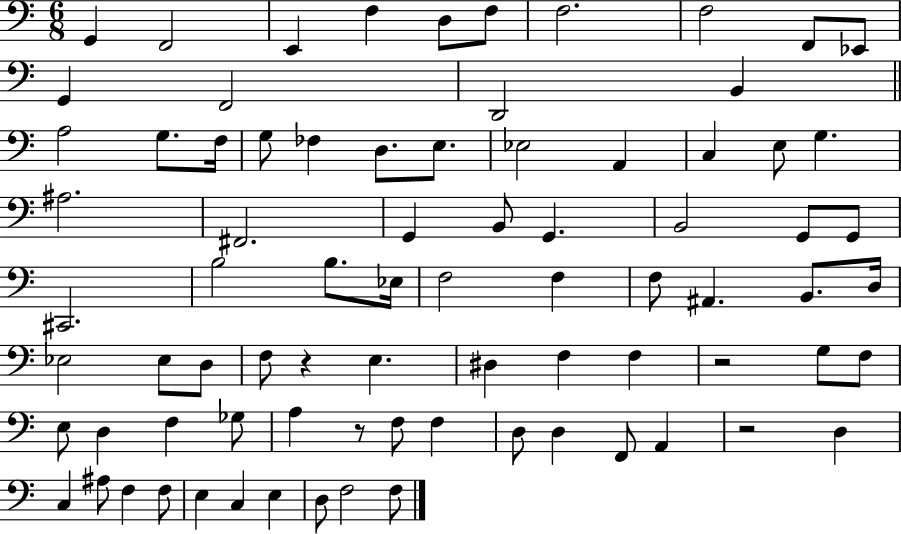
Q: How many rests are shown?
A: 4